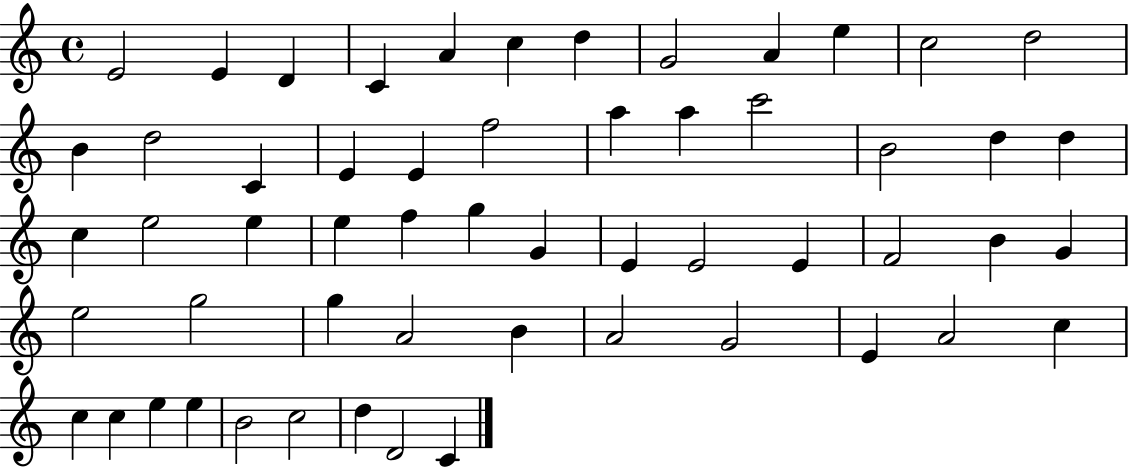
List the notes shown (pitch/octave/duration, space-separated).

E4/h E4/q D4/q C4/q A4/q C5/q D5/q G4/h A4/q E5/q C5/h D5/h B4/q D5/h C4/q E4/q E4/q F5/h A5/q A5/q C6/h B4/h D5/q D5/q C5/q E5/h E5/q E5/q F5/q G5/q G4/q E4/q E4/h E4/q F4/h B4/q G4/q E5/h G5/h G5/q A4/h B4/q A4/h G4/h E4/q A4/h C5/q C5/q C5/q E5/q E5/q B4/h C5/h D5/q D4/h C4/q